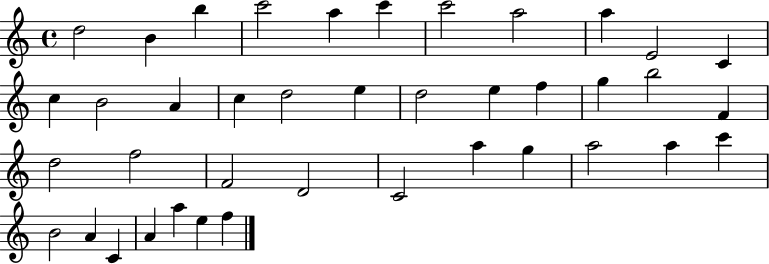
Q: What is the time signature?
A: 4/4